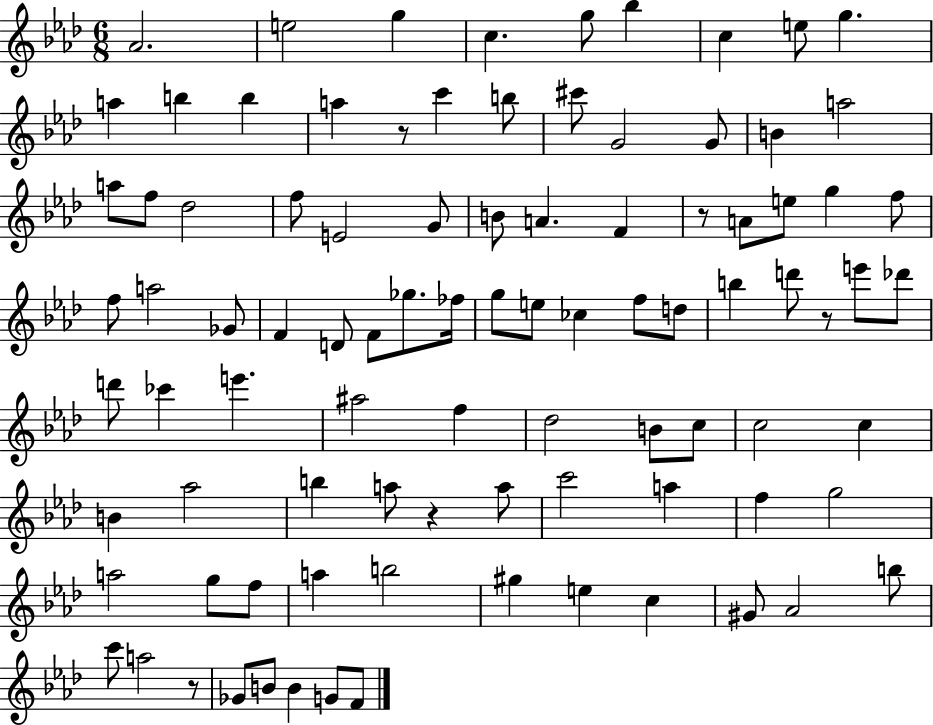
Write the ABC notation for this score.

X:1
T:
M:6/8
L:1/8
K:Ab
A6 | =e4 g2 | c3 g b2 | c2 =e g3 |
=a2 =b2 =b2 | =a2 z c'2 =b | ^c' G4 G | =B2 =a4 |
=a f d4 | f =E4 G | =B =A3 F2 | z =A =e g2 f |
f =a4 _G | F2 =D F _g3/2 _f/2 | g =e _c2 f =d | =b2 =d' z =e' _d' |
=d' _c'2 =e'3 | ^a4 f2 | d4 =B c | c4 c2 |
=B2 a4 | =b2 =a z2 =a | c'4 =a2 | f2 g4 |
=a4 g f | =a2 =b4 | ^g2 =e2 c2 | ^G A4 =b |
c' =a4 z | _G =B =B2 =G F |]